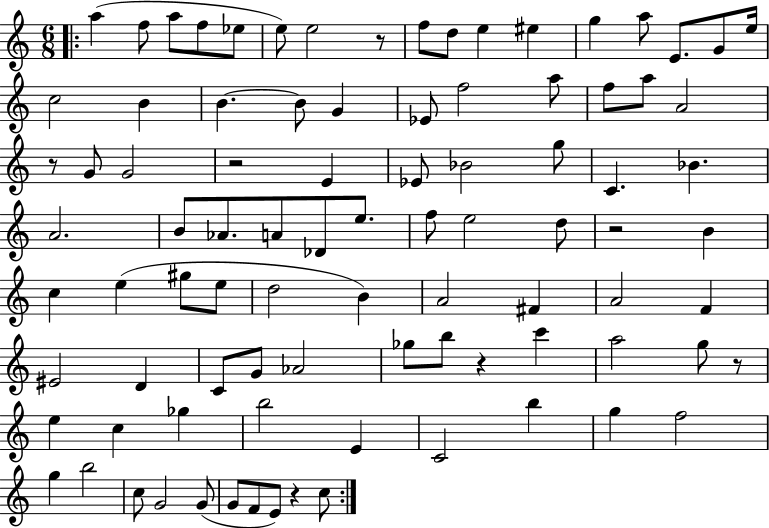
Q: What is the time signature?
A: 6/8